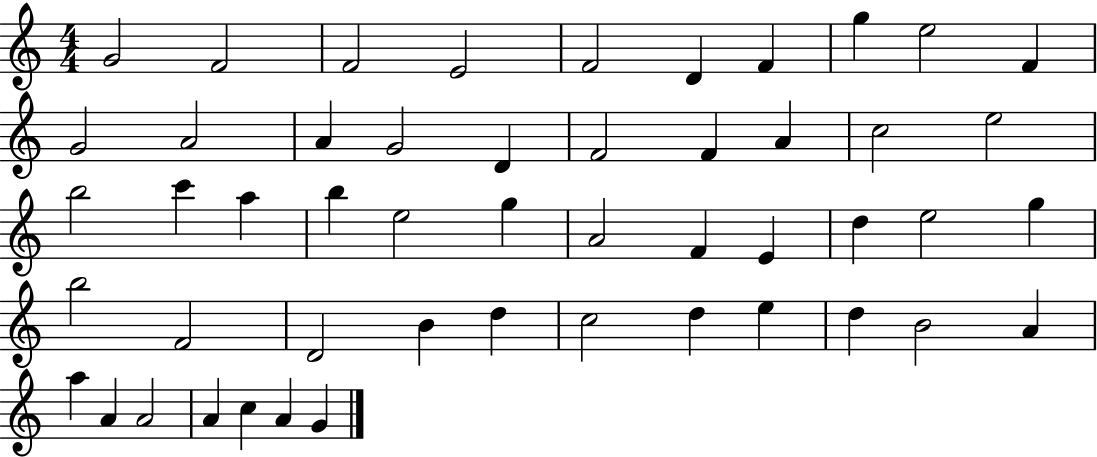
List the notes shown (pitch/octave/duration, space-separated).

G4/h F4/h F4/h E4/h F4/h D4/q F4/q G5/q E5/h F4/q G4/h A4/h A4/q G4/h D4/q F4/h F4/q A4/q C5/h E5/h B5/h C6/q A5/q B5/q E5/h G5/q A4/h F4/q E4/q D5/q E5/h G5/q B5/h F4/h D4/h B4/q D5/q C5/h D5/q E5/q D5/q B4/h A4/q A5/q A4/q A4/h A4/q C5/q A4/q G4/q